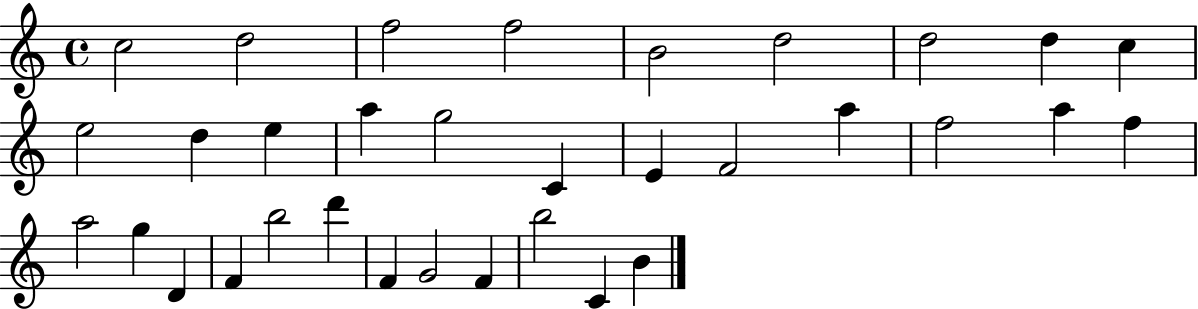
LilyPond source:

{
  \clef treble
  \time 4/4
  \defaultTimeSignature
  \key c \major
  c''2 d''2 | f''2 f''2 | b'2 d''2 | d''2 d''4 c''4 | \break e''2 d''4 e''4 | a''4 g''2 c'4 | e'4 f'2 a''4 | f''2 a''4 f''4 | \break a''2 g''4 d'4 | f'4 b''2 d'''4 | f'4 g'2 f'4 | b''2 c'4 b'4 | \break \bar "|."
}